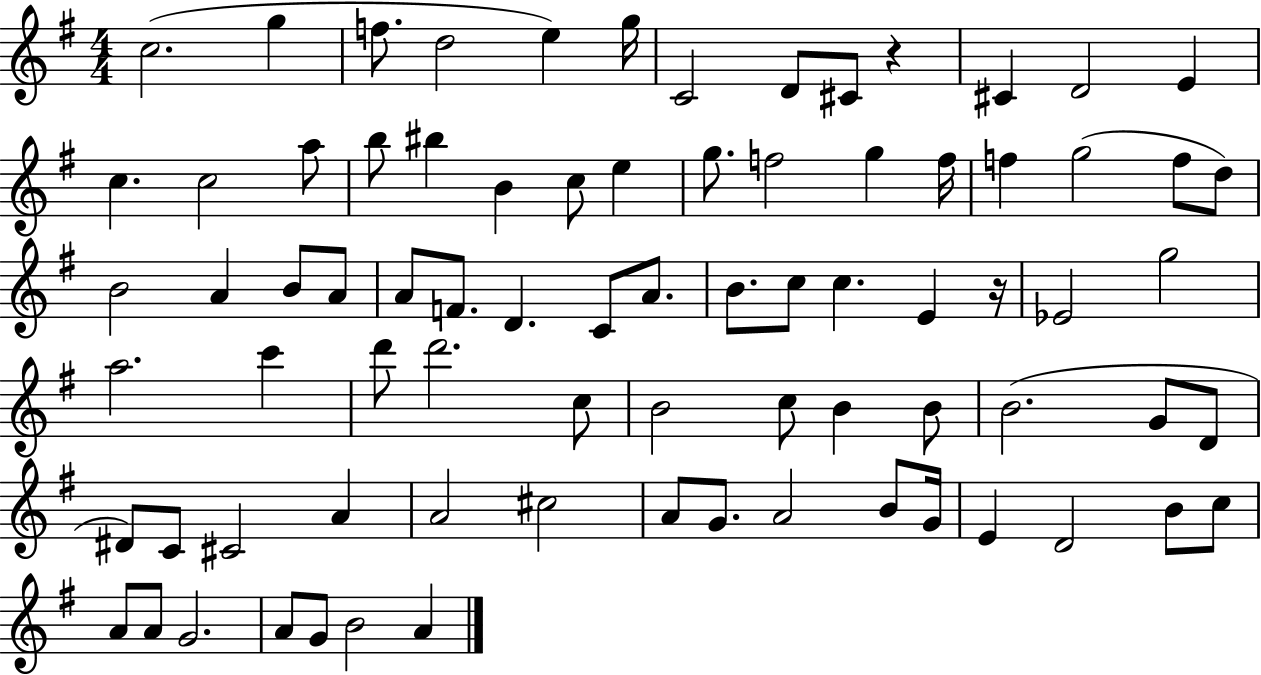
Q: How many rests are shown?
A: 2